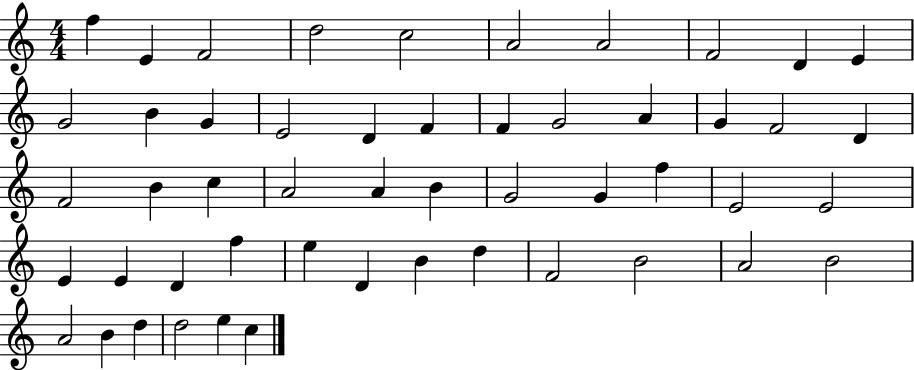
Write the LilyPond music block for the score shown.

{
  \clef treble
  \numericTimeSignature
  \time 4/4
  \key c \major
  f''4 e'4 f'2 | d''2 c''2 | a'2 a'2 | f'2 d'4 e'4 | \break g'2 b'4 g'4 | e'2 d'4 f'4 | f'4 g'2 a'4 | g'4 f'2 d'4 | \break f'2 b'4 c''4 | a'2 a'4 b'4 | g'2 g'4 f''4 | e'2 e'2 | \break e'4 e'4 d'4 f''4 | e''4 d'4 b'4 d''4 | f'2 b'2 | a'2 b'2 | \break a'2 b'4 d''4 | d''2 e''4 c''4 | \bar "|."
}